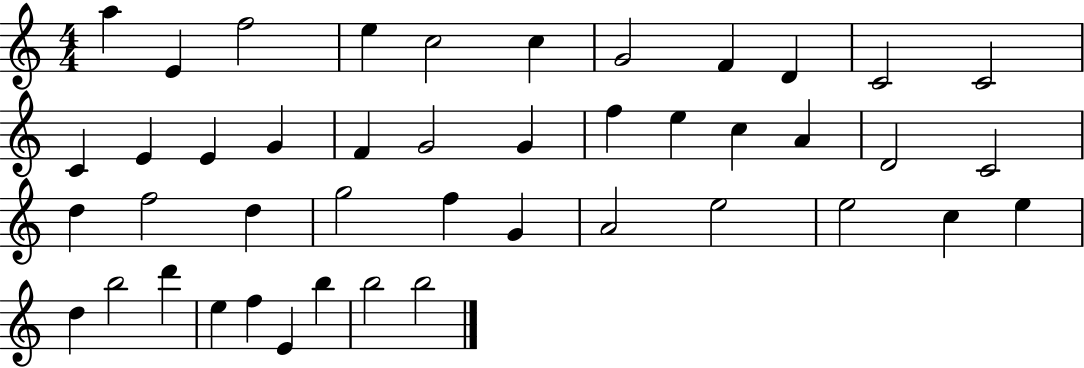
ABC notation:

X:1
T:
M:4/4
L:1/8
K:C
a2 E2 f4 | e2 c4 c2 | G4 F2 D2 | C4 C4 |
C2 E2 E2 G2 | F2 G4 G2 | f2 e2 c2 A2 | D4 C4 |
d2 f4 d2 | g4 f2 G2 | A4 e4 | e4 c2 e2 |
d2 b4 d'2 | e2 f2 E2 b2 | b4 b4 |]